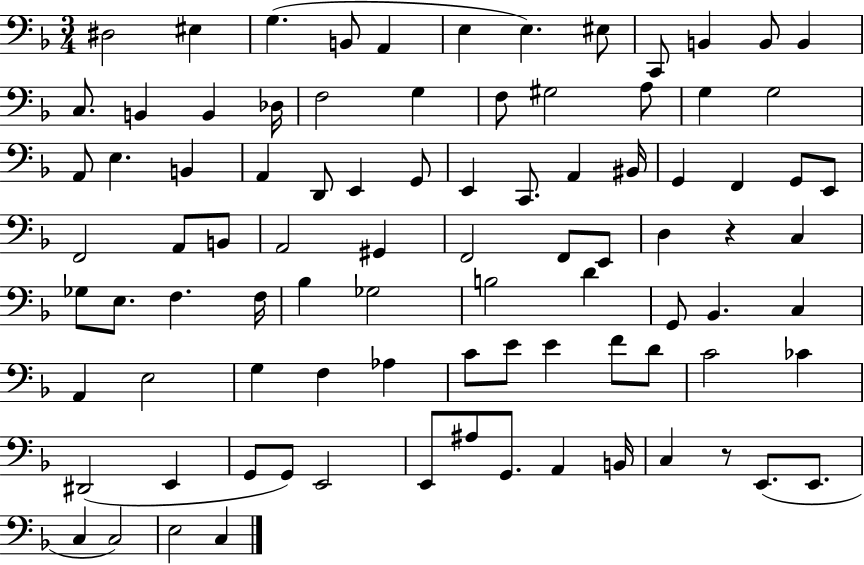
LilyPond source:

{
  \clef bass
  \numericTimeSignature
  \time 3/4
  \key f \major
  dis2 eis4 | g4.( b,8 a,4 | e4 e4.) eis8 | c,8 b,4 b,8 b,4 | \break c8. b,4 b,4 des16 | f2 g4 | f8 gis2 a8 | g4 g2 | \break a,8 e4. b,4 | a,4 d,8 e,4 g,8 | e,4 c,8. a,4 bis,16 | g,4 f,4 g,8 e,8 | \break f,2 a,8 b,8 | a,2 gis,4 | f,2 f,8 e,8 | d4 r4 c4 | \break ges8 e8. f4. f16 | bes4 ges2 | b2 d'4 | g,8 bes,4. c4 | \break a,4 e2 | g4 f4 aes4 | c'8 e'8 e'4 f'8 d'8 | c'2 ces'4 | \break dis,2( e,4 | g,8 g,8) e,2 | e,8 ais8 g,8. a,4 b,16 | c4 r8 e,8.( e,8. | \break c4 c2) | e2 c4 | \bar "|."
}